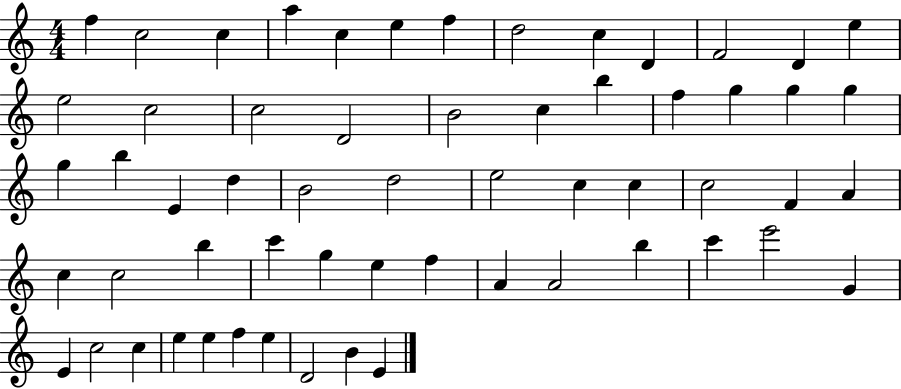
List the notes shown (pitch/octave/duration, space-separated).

F5/q C5/h C5/q A5/q C5/q E5/q F5/q D5/h C5/q D4/q F4/h D4/q E5/q E5/h C5/h C5/h D4/h B4/h C5/q B5/q F5/q G5/q G5/q G5/q G5/q B5/q E4/q D5/q B4/h D5/h E5/h C5/q C5/q C5/h F4/q A4/q C5/q C5/h B5/q C6/q G5/q E5/q F5/q A4/q A4/h B5/q C6/q E6/h G4/q E4/q C5/h C5/q E5/q E5/q F5/q E5/q D4/h B4/q E4/q